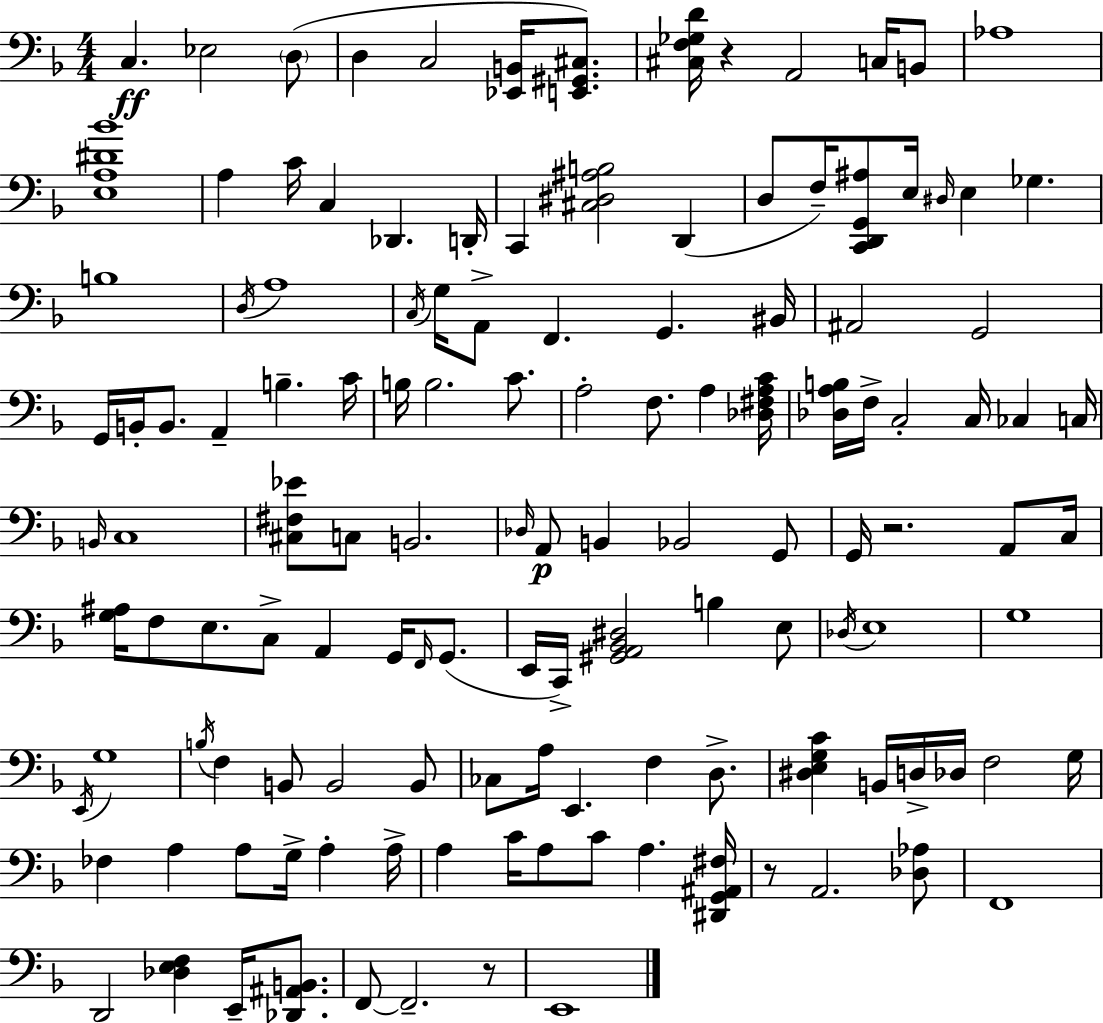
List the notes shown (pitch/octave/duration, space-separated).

C3/q. Eb3/h D3/e D3/q C3/h [Eb2,B2]/s [E2,G#2,C#3]/e. [C#3,F3,Gb3,D4]/s R/q A2/h C3/s B2/e Ab3/w [E3,A3,D#4,Bb4]/w A3/q C4/s C3/q Db2/q. D2/s C2/q [C#3,D#3,A#3,B3]/h D2/q D3/e F3/s [C2,D2,G2,A#3]/e E3/s {D#3/s} E3/q Gb3/q. B3/w {D3/s} A3/w {C3/s} G3/s A2/e F2/q. G2/q. B#2/s A#2/h G2/h G2/s B2/s B2/e. A2/q B3/q. C4/s B3/s B3/h. C4/e. A3/h F3/e. A3/q [Db3,F#3,A3,C4]/s [Db3,A3,B3]/s F3/s C3/h C3/s Cb3/q C3/s {B2/s} C3/w [C#3,F#3,Eb4]/e C3/e B2/h. {Db3/s} A2/e B2/q Bb2/h G2/e G2/s R/h. A2/e C3/s [G3,A#3]/s F3/e E3/e. C3/e A2/q G2/s {F2/s} G2/e. E2/s C2/s [G#2,A2,Bb2,D#3]/h B3/q E3/e {Db3/s} E3/w G3/w {E2/s} G3/w {B3/s} F3/q B2/e B2/h B2/e Cb3/e A3/s E2/q. F3/q D3/e. [D#3,E3,G3,C4]/q B2/s D3/s Db3/s F3/h G3/s Fb3/q A3/q A3/e G3/s A3/q A3/s A3/q C4/s A3/e C4/e A3/q. [D#2,G2,A#2,F#3]/s R/e A2/h. [Db3,Ab3]/e F2/w D2/h [Db3,E3,F3]/q E2/s [Db2,A#2,B2]/e. F2/e F2/h. R/e E2/w